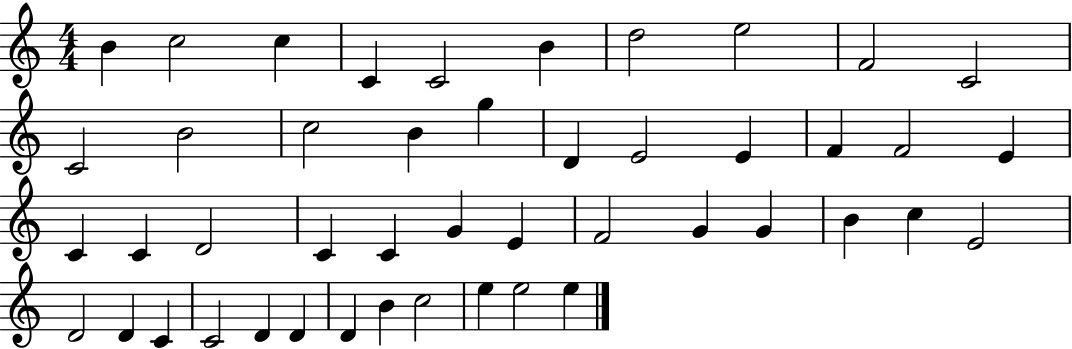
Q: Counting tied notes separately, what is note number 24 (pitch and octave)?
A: D4